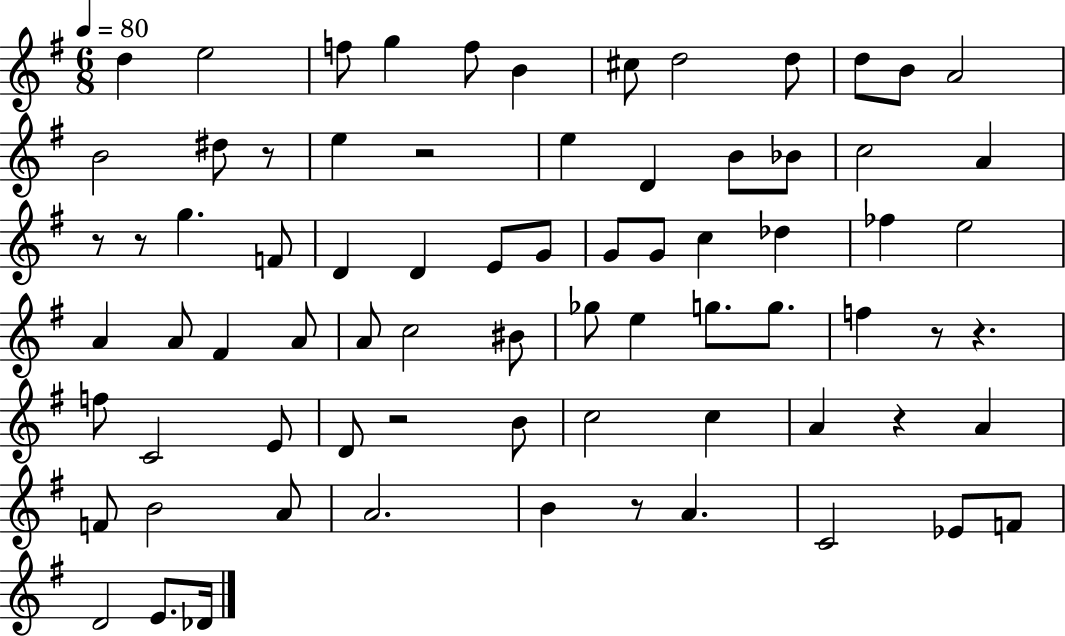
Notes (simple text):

D5/q E5/h F5/e G5/q F5/e B4/q C#5/e D5/h D5/e D5/e B4/e A4/h B4/h D#5/e R/e E5/q R/h E5/q D4/q B4/e Bb4/e C5/h A4/q R/e R/e G5/q. F4/e D4/q D4/q E4/e G4/e G4/e G4/e C5/q Db5/q Fb5/q E5/h A4/q A4/e F#4/q A4/e A4/e C5/h B#4/e Gb5/e E5/q G5/e. G5/e. F5/q R/e R/q. F5/e C4/h E4/e D4/e R/h B4/e C5/h C5/q A4/q R/q A4/q F4/e B4/h A4/e A4/h. B4/q R/e A4/q. C4/h Eb4/e F4/e D4/h E4/e. Db4/s